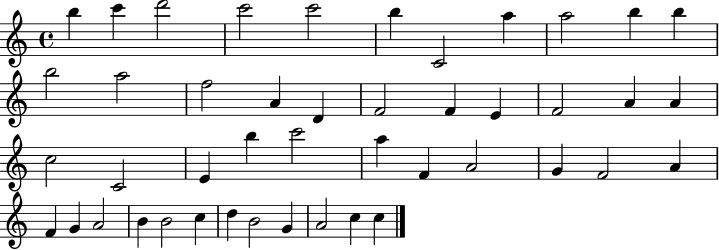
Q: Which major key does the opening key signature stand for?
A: C major